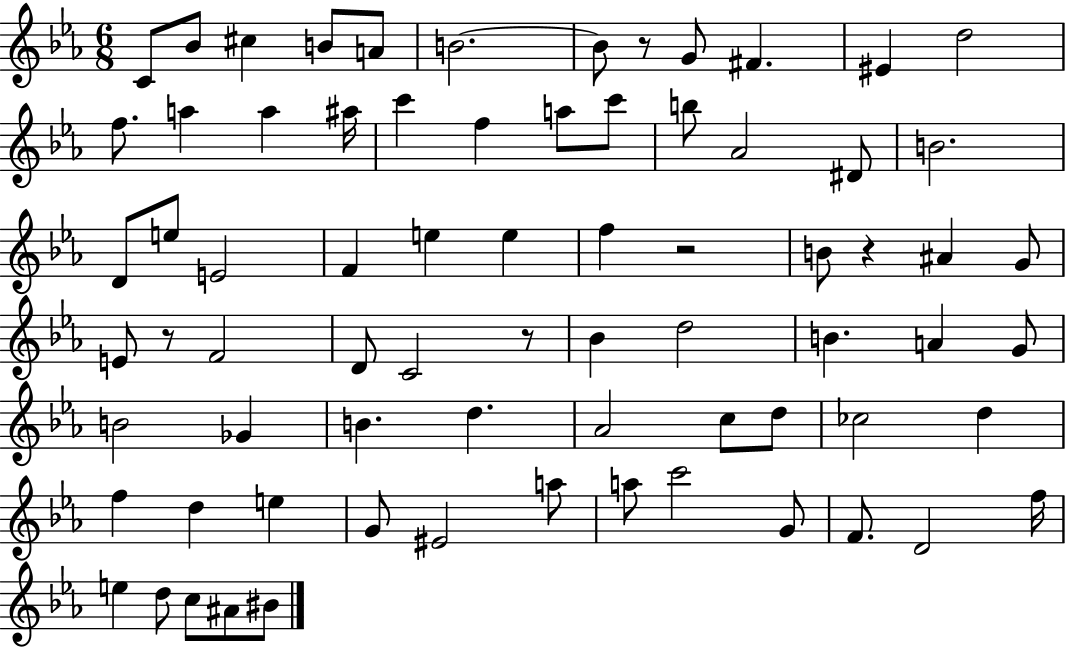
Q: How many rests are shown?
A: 5